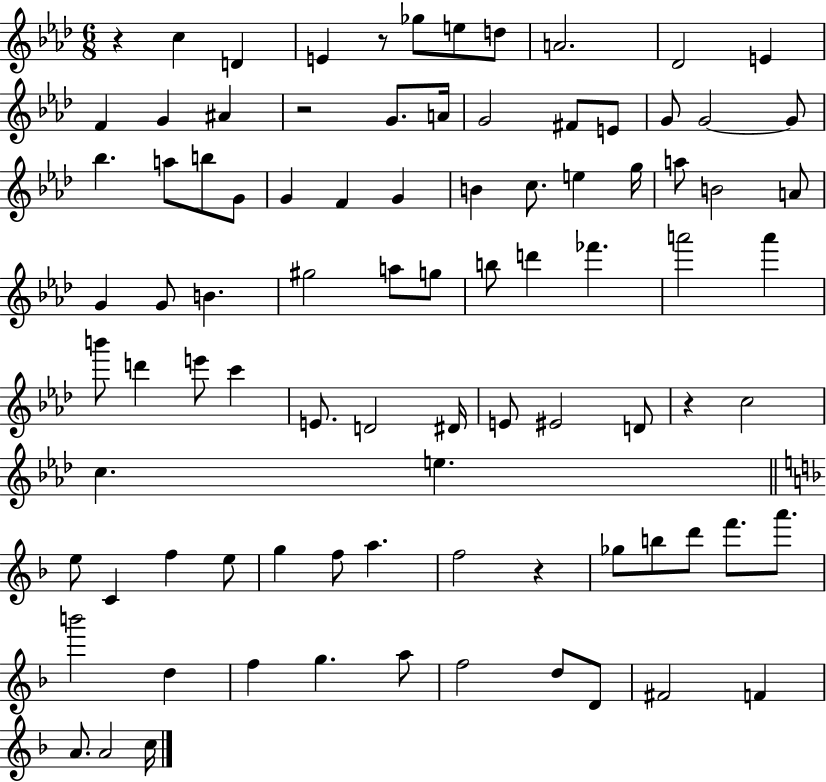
X:1
T:
M:6/8
L:1/8
K:Ab
z2 c2 =D2 | =E2 z _g =e =d | =A6 | D4 =E2 |
F2 G2 ^A2 | z4 G3/2 =A/2 | G4 ^F =E | G G4- G |
b3 =a =b G | G2 F2 G2 | =B2 c3/2 =e2 g/2 | =a =B4 =A |
G2 G =B3 | ^g4 =a =g | =b =d'2 _f'3 | =a'4 =a'2 |
=b' =d'2 =e' c'2 | =E3/2 =D4 ^D/2 | =E ^E4 =D | z2 c4 |
c3 =e3 ||
K:F
e C2 f2 e | g2 f a3 | f4 z2 | _g =b d' f'3/2 a'3/2 |
=b'4 d2 | f2 g3 a | f4 d D | ^F4 =F2 |
A3/2 A4 c/2 |]